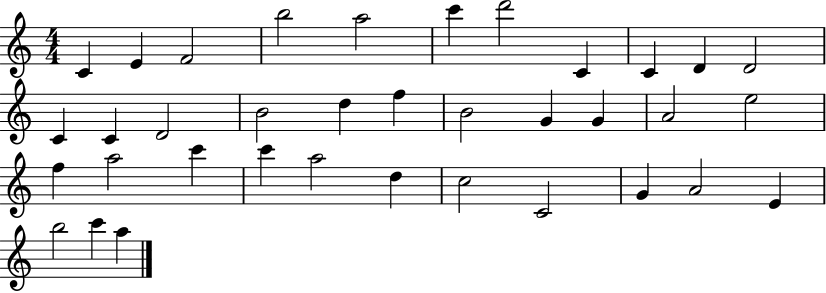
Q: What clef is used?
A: treble